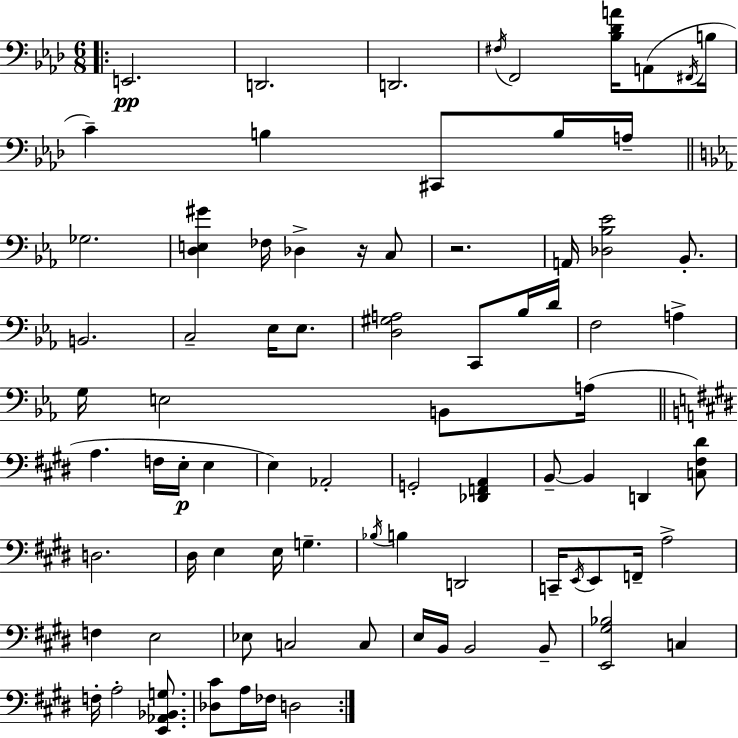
{
  \clef bass
  \numericTimeSignature
  \time 6/8
  \key f \minor
  \repeat volta 2 { \bar ".|:" e,2.\pp | d,2. | d,2. | \acciaccatura { fis16 } f,2 <bes des' a'>16 a,8( \acciaccatura { fis,16 } b16 | \break c'4--) b4 cis,8 b16 a16-- | \bar "||" \break \key c \minor ges2. | <d e gis'>4 fes16 des4-> r16 c8 | r2. | a,16 <des bes ees'>2 bes,8.-. | \break b,2. | c2-- ees16 ees8. | <d gis a>2 c,8 bes16 d'16 | f2 a4-> | \break g16 e2 b,8 a16( | \bar "||" \break \key e \major a4. f16 e16-.\p e4 | e4) aes,2-. | g,2-. <des, f, a,>4 | b,8--~ b,4 d,4 <c fis dis'>8 | \break d2. | dis16 e4 e16 g4.-- | \acciaccatura { bes16 } b4 d,2 | c,16-- \acciaccatura { e,16 } e,8 f,16-- a2-> | \break f4 e2 | ees8 c2 c8 | e16 b,16 b,2 b,8-- | <e, gis bes>2 c4 | \break f16-. a2-. <e, aes, bes, g>8. | <des cis'>8 a16 fes16 d2 | }
}